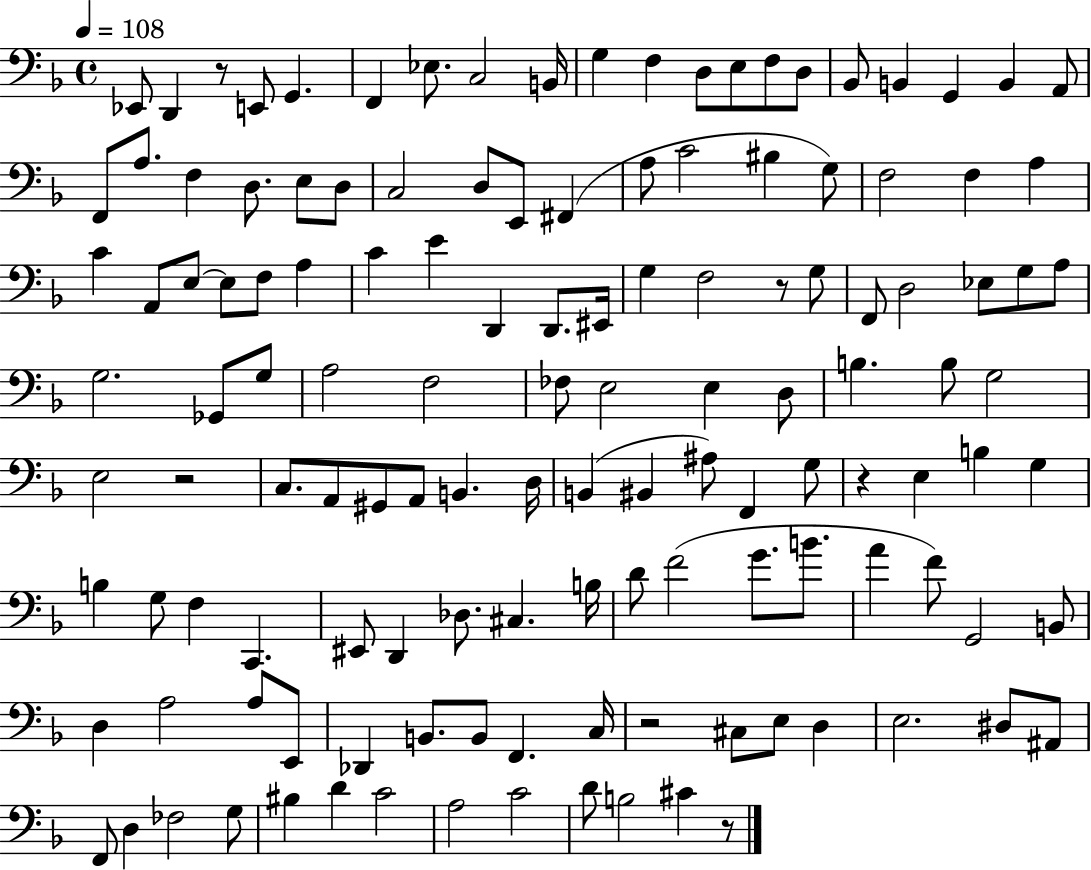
Eb2/e D2/q R/e E2/e G2/q. F2/q Eb3/e. C3/h B2/s G3/q F3/q D3/e E3/e F3/e D3/e Bb2/e B2/q G2/q B2/q A2/e F2/e A3/e. F3/q D3/e. E3/e D3/e C3/h D3/e E2/e F#2/q A3/e C4/h B#3/q G3/e F3/h F3/q A3/q C4/q A2/e E3/e E3/e F3/e A3/q C4/q E4/q D2/q D2/e. E#2/s G3/q F3/h R/e G3/e F2/e D3/h Eb3/e G3/e A3/e G3/h. Gb2/e G3/e A3/h F3/h Fb3/e E3/h E3/q D3/e B3/q. B3/e G3/h E3/h R/h C3/e. A2/e G#2/e A2/e B2/q. D3/s B2/q B#2/q A#3/e F2/q G3/e R/q E3/q B3/q G3/q B3/q G3/e F3/q C2/q. E#2/e D2/q Db3/e. C#3/q. B3/s D4/e F4/h G4/e. B4/e. A4/q F4/e G2/h B2/e D3/q A3/h A3/e E2/e Db2/q B2/e. B2/e F2/q. C3/s R/h C#3/e E3/e D3/q E3/h. D#3/e A#2/e F2/e D3/q Fb3/h G3/e B#3/q D4/q C4/h A3/h C4/h D4/e B3/h C#4/q R/e